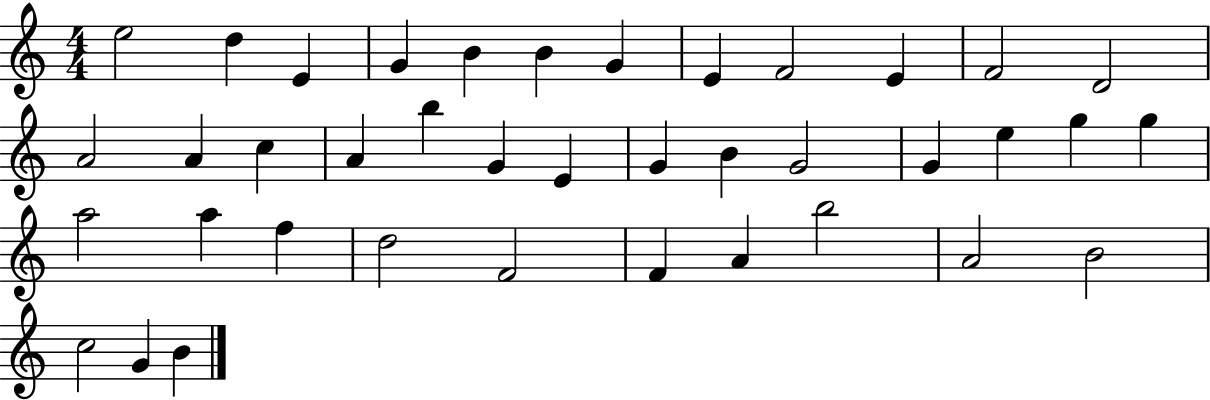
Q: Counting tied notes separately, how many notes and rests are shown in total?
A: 39